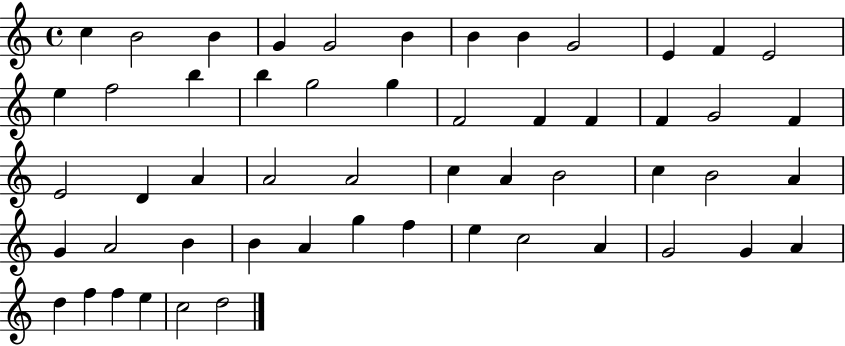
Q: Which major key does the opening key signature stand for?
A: C major